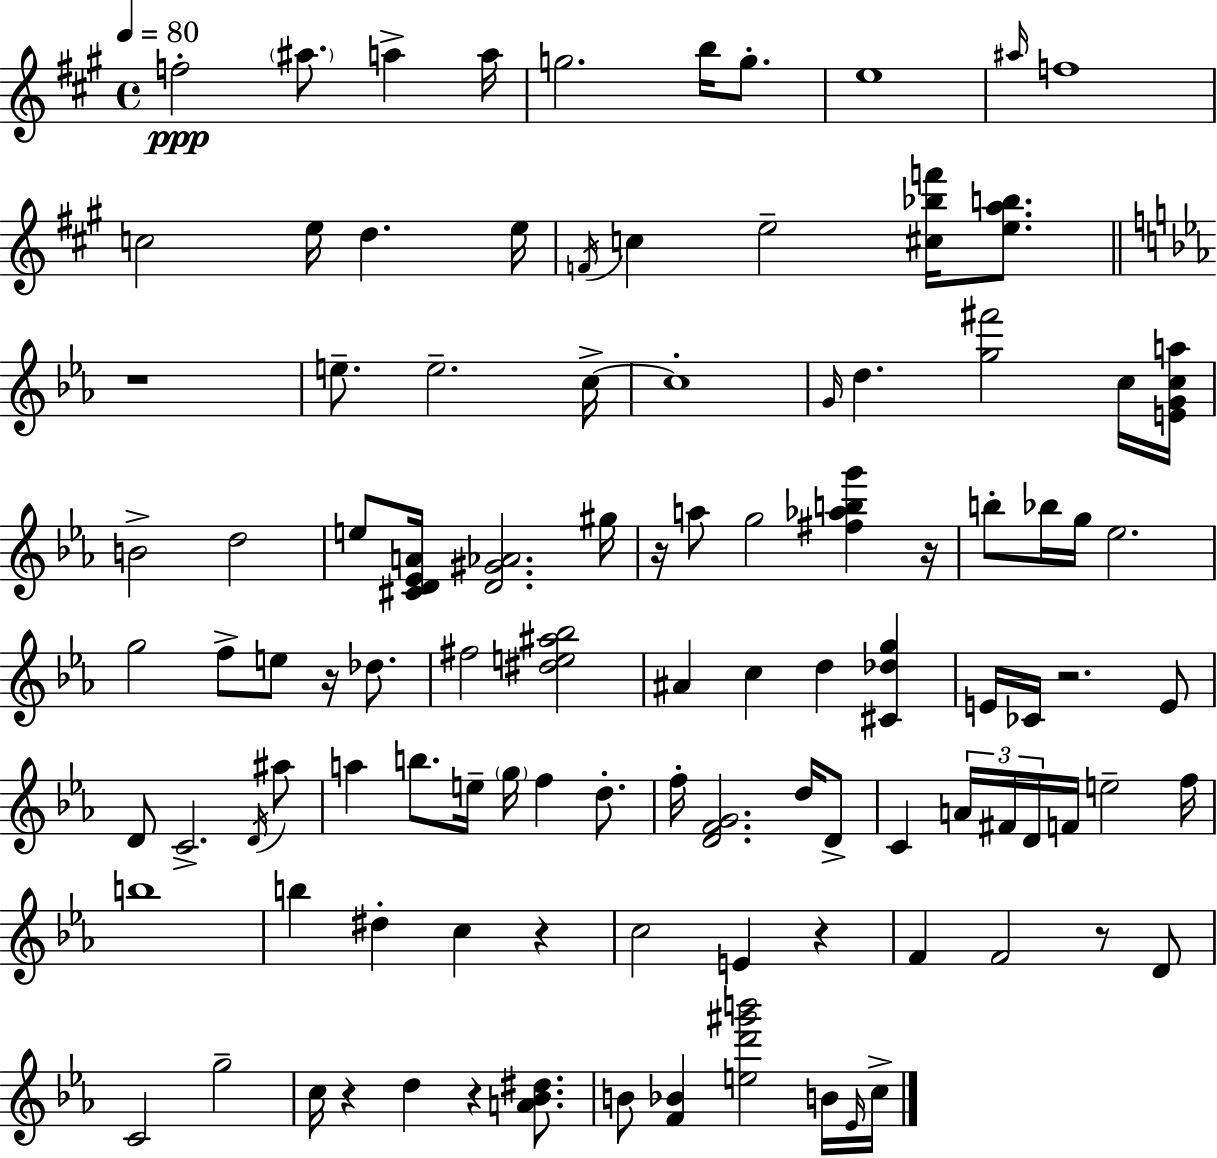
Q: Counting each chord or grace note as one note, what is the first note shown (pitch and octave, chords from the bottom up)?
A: F5